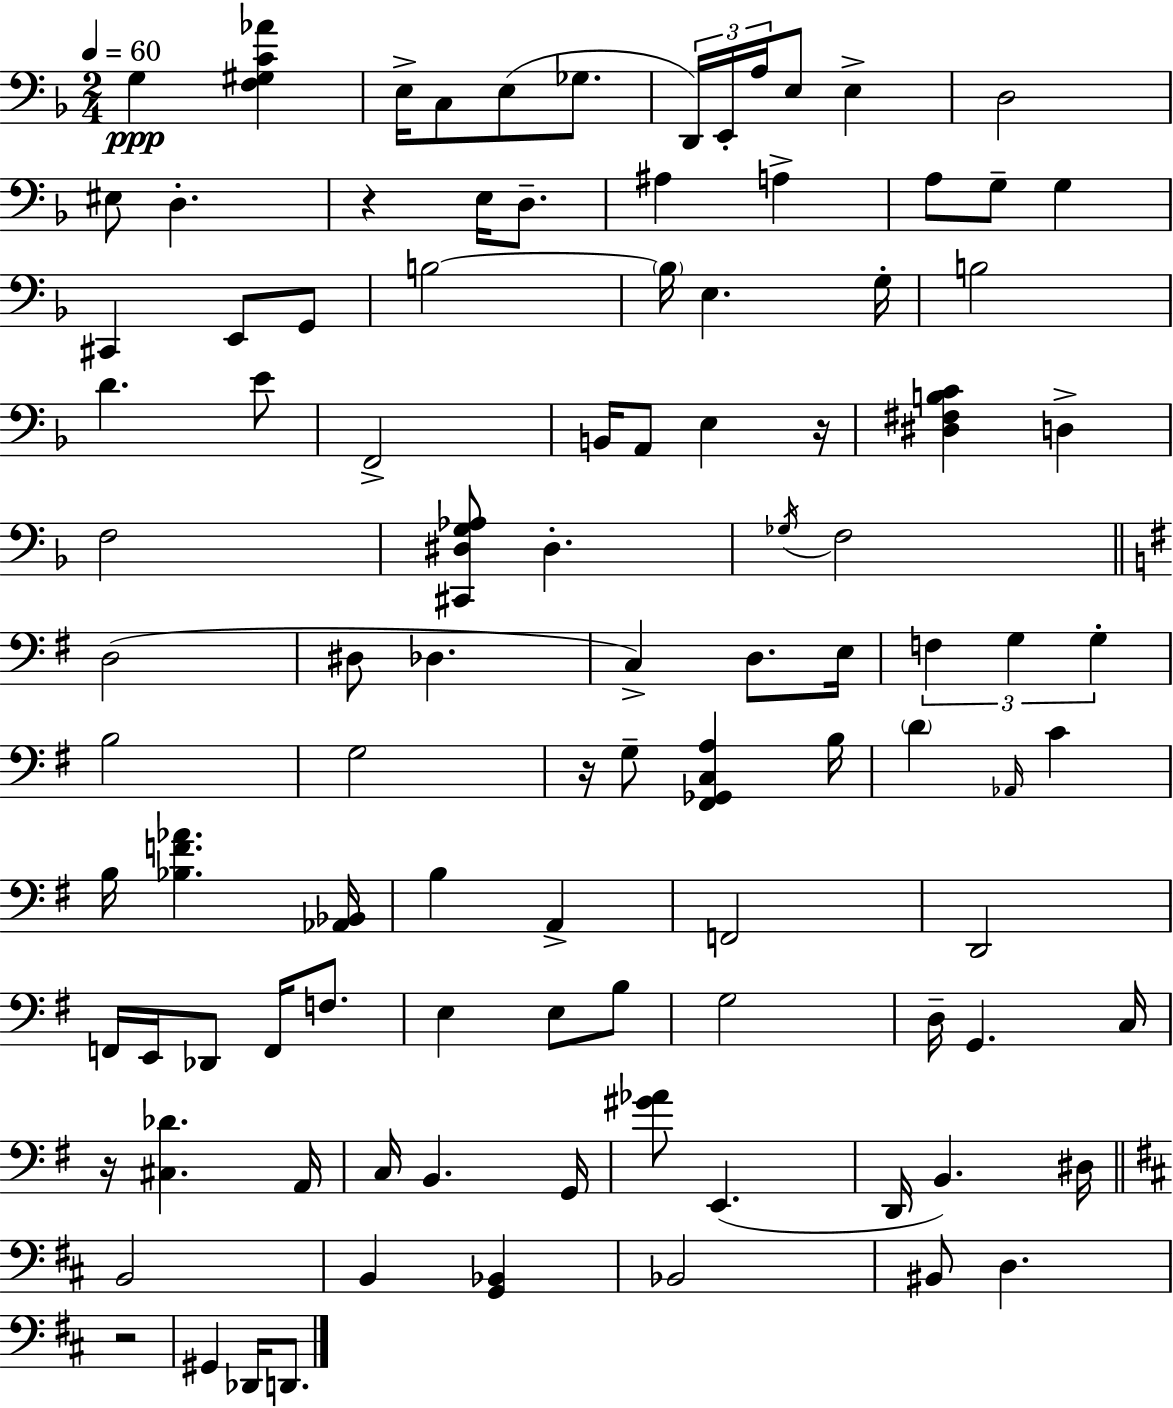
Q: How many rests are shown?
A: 5